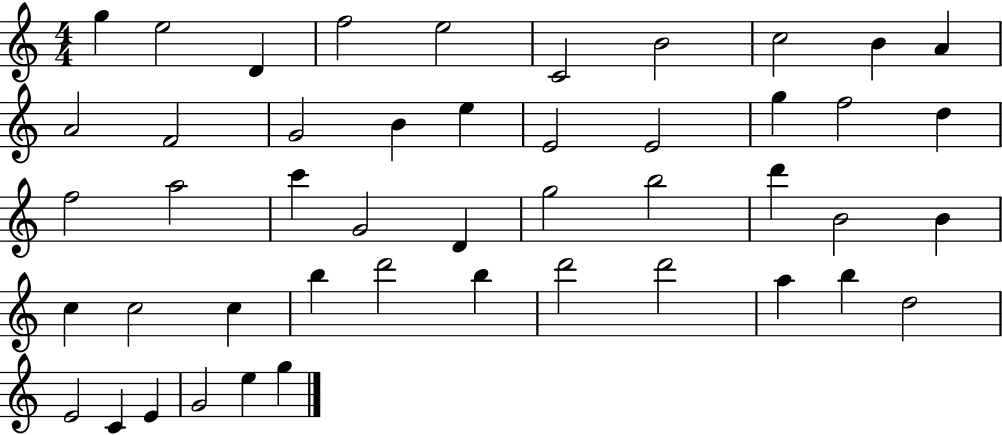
G5/q E5/h D4/q F5/h E5/h C4/h B4/h C5/h B4/q A4/q A4/h F4/h G4/h B4/q E5/q E4/h E4/h G5/q F5/h D5/q F5/h A5/h C6/q G4/h D4/q G5/h B5/h D6/q B4/h B4/q C5/q C5/h C5/q B5/q D6/h B5/q D6/h D6/h A5/q B5/q D5/h E4/h C4/q E4/q G4/h E5/q G5/q